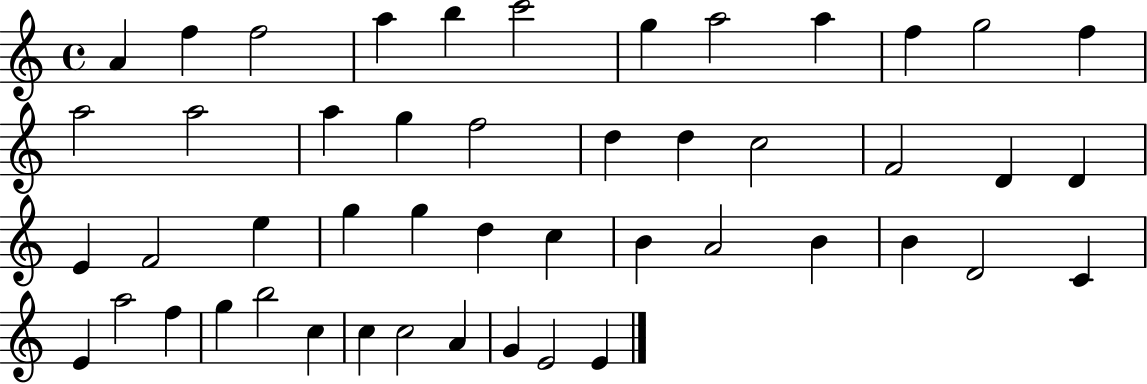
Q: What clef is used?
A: treble